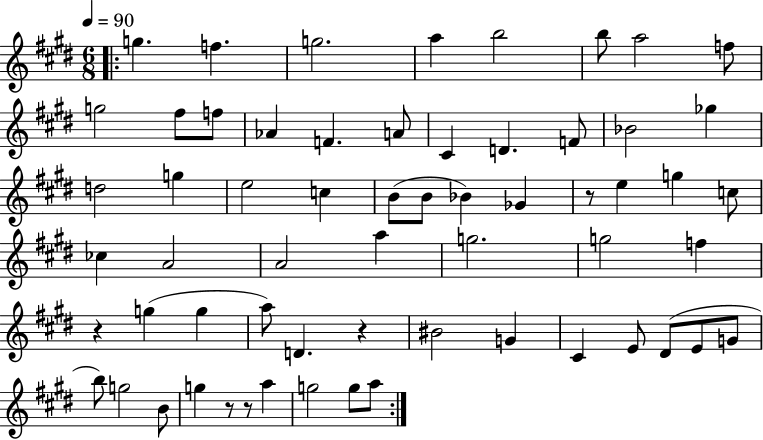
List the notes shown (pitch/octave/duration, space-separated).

G5/q. F5/q. G5/h. A5/q B5/h B5/e A5/h F5/e G5/h F#5/e F5/e Ab4/q F4/q. A4/e C#4/q D4/q. F4/e Bb4/h Gb5/q D5/h G5/q E5/h C5/q B4/e B4/e Bb4/q Gb4/q R/e E5/q G5/q C5/e Cb5/q A4/h A4/h A5/q G5/h. G5/h F5/q R/q G5/q G5/q A5/e D4/q. R/q B#4/h G4/q C#4/q E4/e D#4/e E4/e G4/e B5/e G5/h B4/e G5/q R/e R/e A5/q G5/h G5/e A5/e